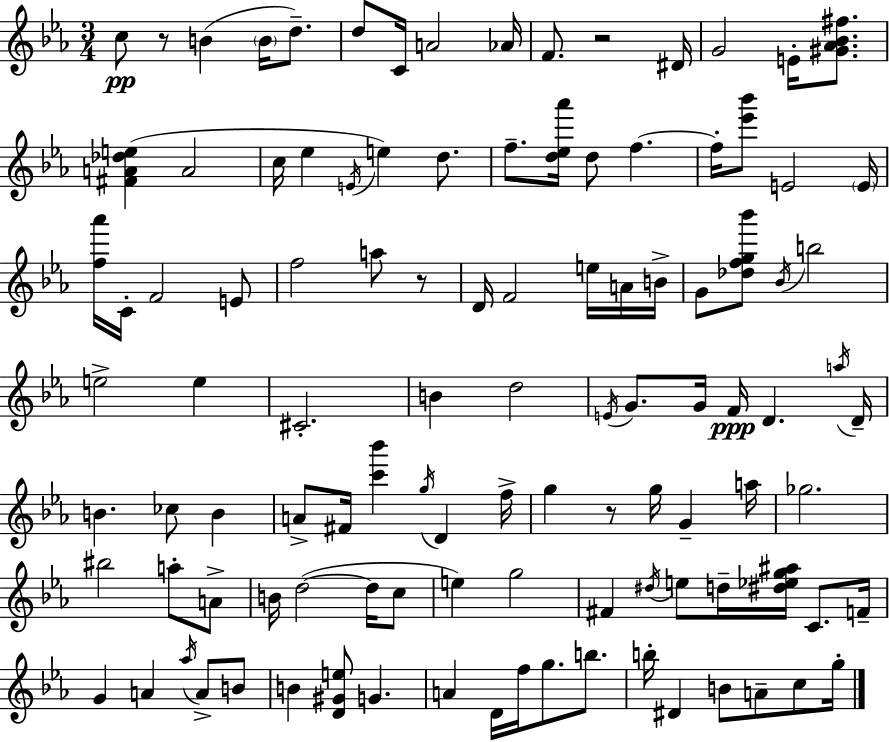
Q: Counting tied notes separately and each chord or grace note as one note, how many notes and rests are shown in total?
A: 108